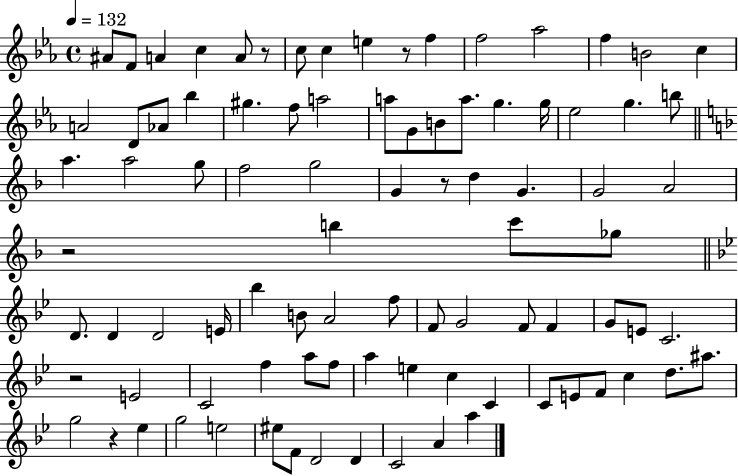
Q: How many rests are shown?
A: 6